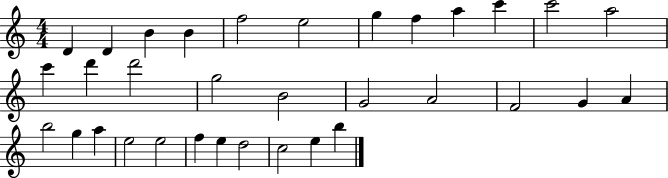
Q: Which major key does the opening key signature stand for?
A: C major